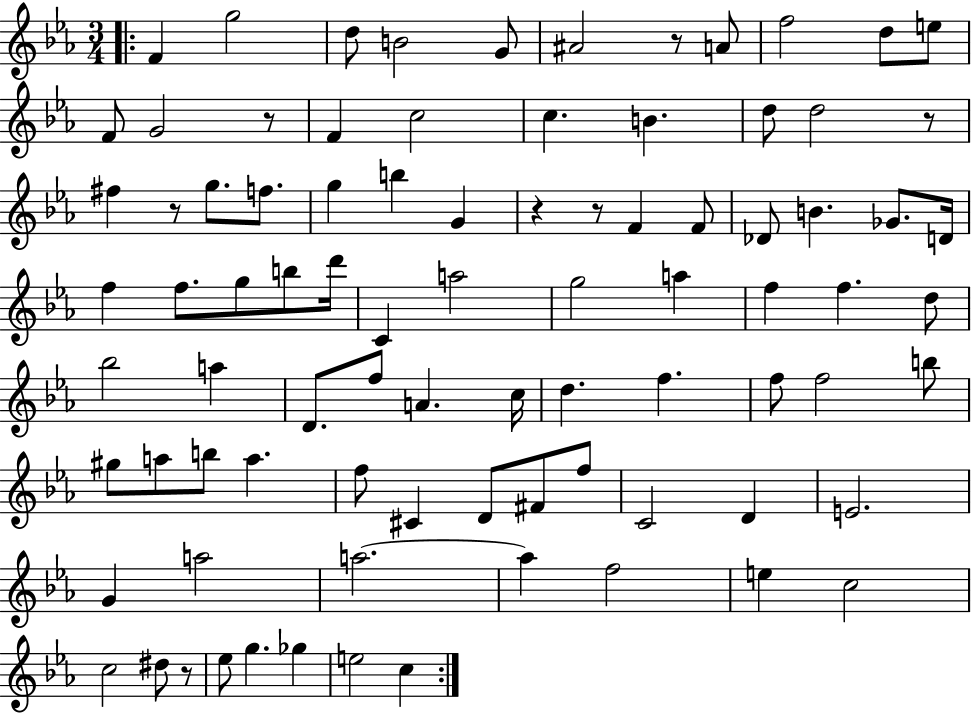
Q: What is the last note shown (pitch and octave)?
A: C5